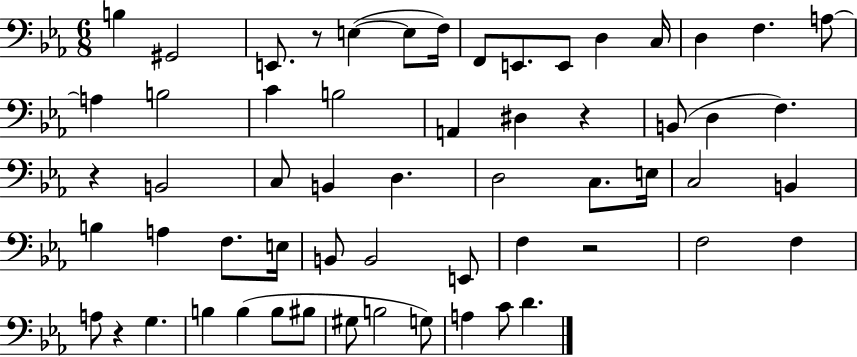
{
  \clef bass
  \numericTimeSignature
  \time 6/8
  \key ees \major
  b4 gis,2 | e,8. r8 e4~( e8 f16) | f,8 e,8. e,8 d4 c16 | d4 f4. a8~ | \break a4 b2 | c'4 b2 | a,4 dis4 r4 | b,8( d4 f4.) | \break r4 b,2 | c8 b,4 d4. | d2 c8. e16 | c2 b,4 | \break b4 a4 f8. e16 | b,8 b,2 e,8 | f4 r2 | f2 f4 | \break a8 r4 g4. | b4 b4( b8 bis8 | gis8 b2 g8) | a4 c'8 d'4. | \break \bar "|."
}